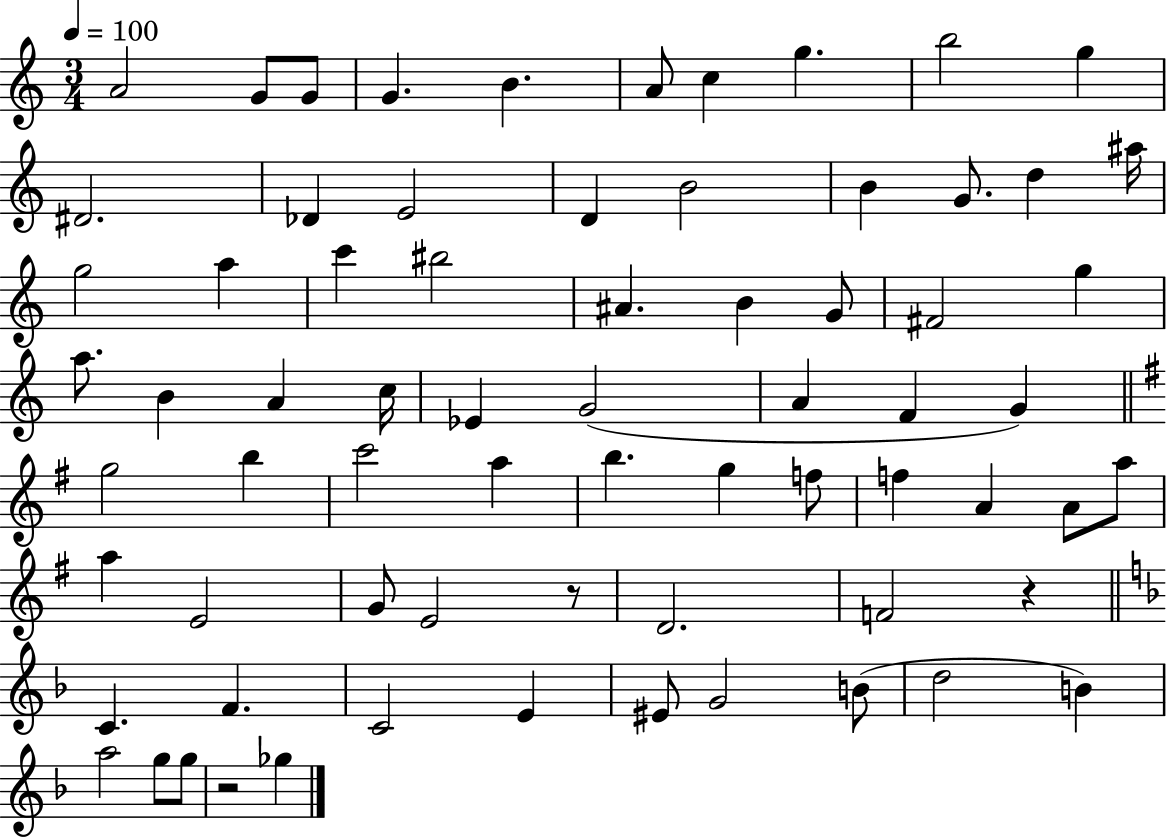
X:1
T:
M:3/4
L:1/8
Q:1/4=100
K:C
A4 G G | G3 B3 | A c2 g3 | b4 g2 |
^D6 | _D2 E4 | D2 B4 | B2 G3/2 d2 ^a/2 |
g4 a2 | c'2 ^b4 | ^A3 B2 G | ^F4 g2 |
a3/2 B2 A2 c/2 | _E2 (G4 | A2 F2 G2) ||
K:G
g4 b2 | c'4 a2 | b3 g2 =f | =f2 A2 A a |
a2 E4 | G E4 z | D6 | =F4 z2 ||
K:Dm
C3 F3 | C4 E2 | ^E G4 (=B | d4 =B2) |
a4 g g | z4 _g2 |]